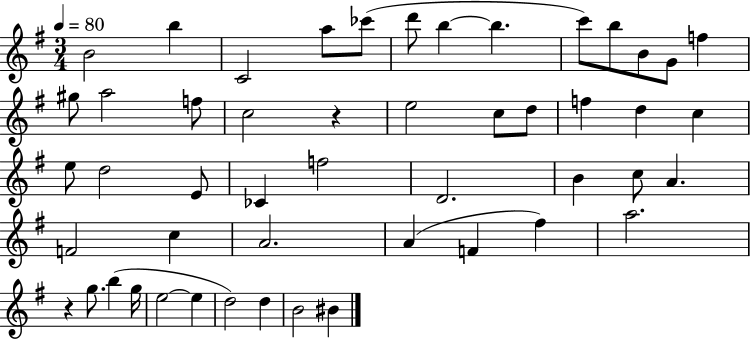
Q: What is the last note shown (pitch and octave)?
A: B#4